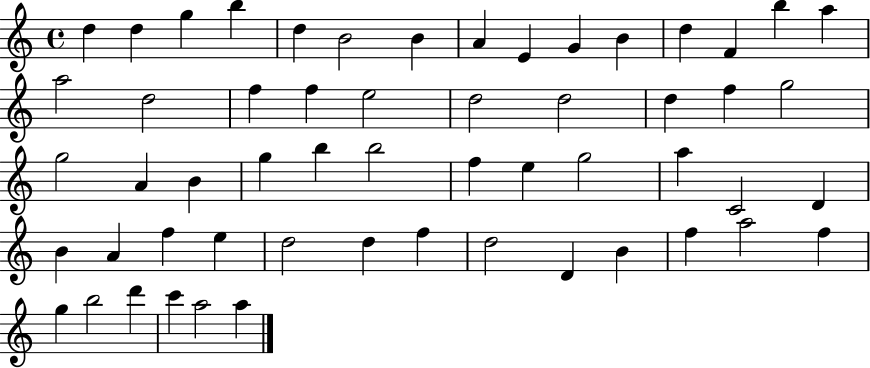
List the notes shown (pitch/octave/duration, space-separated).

D5/q D5/q G5/q B5/q D5/q B4/h B4/q A4/q E4/q G4/q B4/q D5/q F4/q B5/q A5/q A5/h D5/h F5/q F5/q E5/h D5/h D5/h D5/q F5/q G5/h G5/h A4/q B4/q G5/q B5/q B5/h F5/q E5/q G5/h A5/q C4/h D4/q B4/q A4/q F5/q E5/q D5/h D5/q F5/q D5/h D4/q B4/q F5/q A5/h F5/q G5/q B5/h D6/q C6/q A5/h A5/q